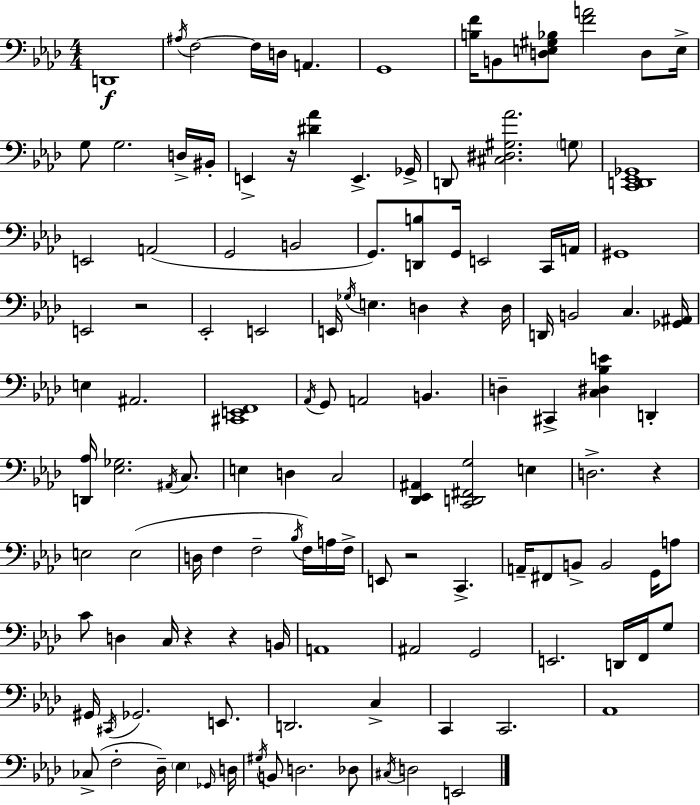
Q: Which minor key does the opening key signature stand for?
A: F minor